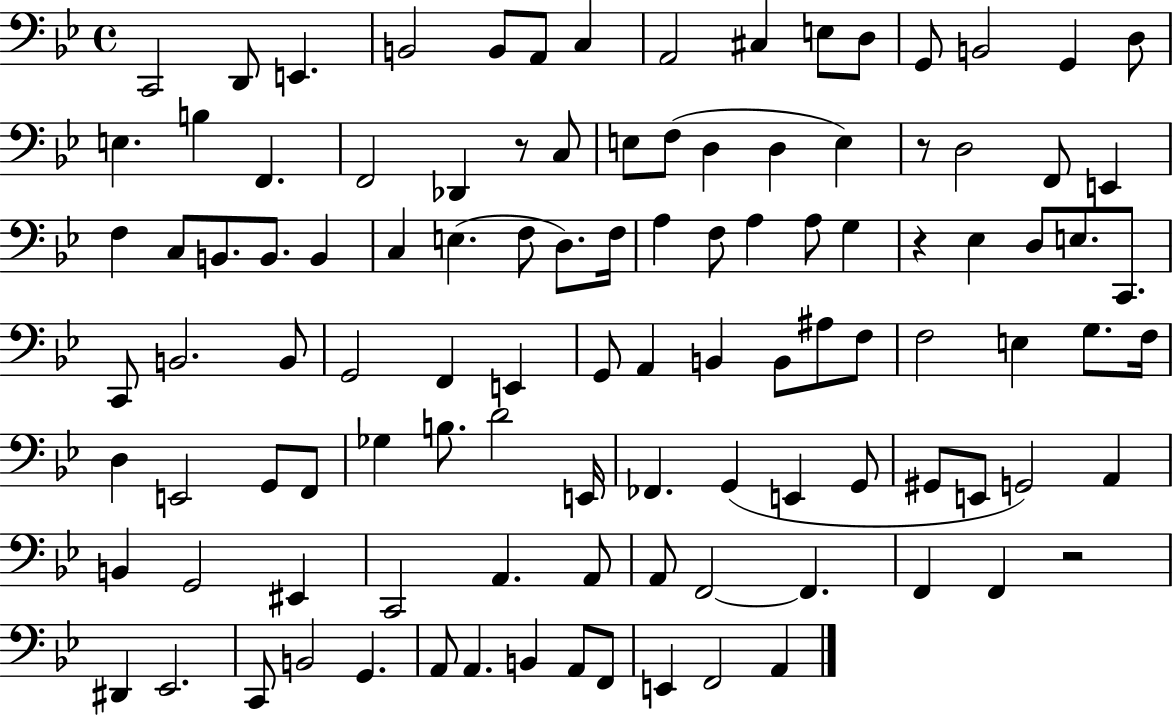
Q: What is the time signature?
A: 4/4